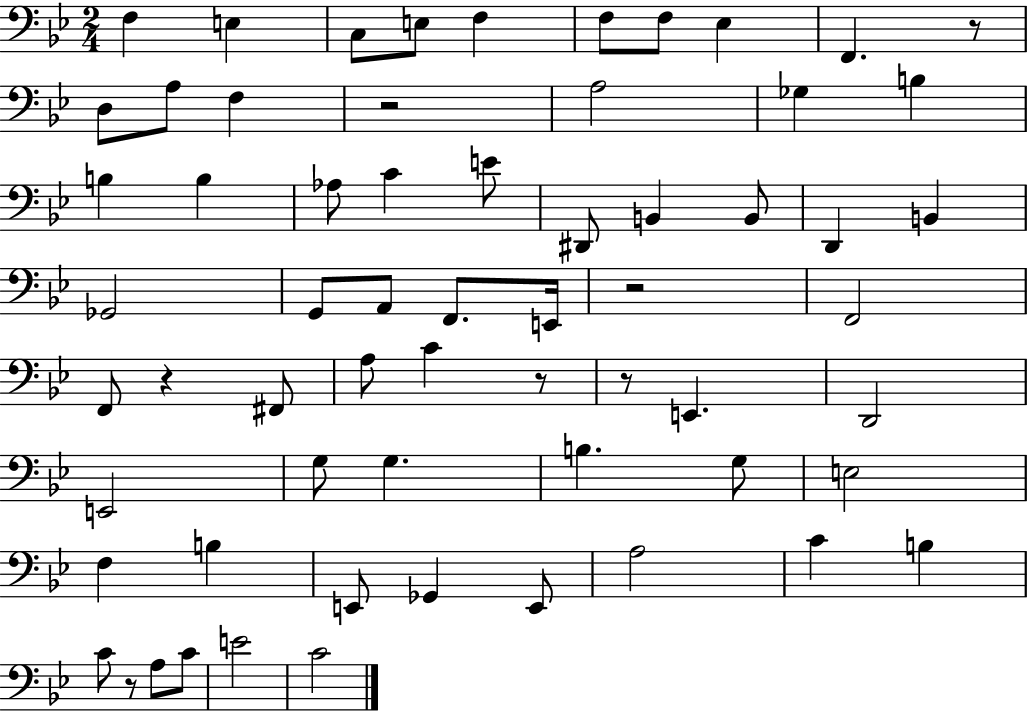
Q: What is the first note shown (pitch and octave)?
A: F3